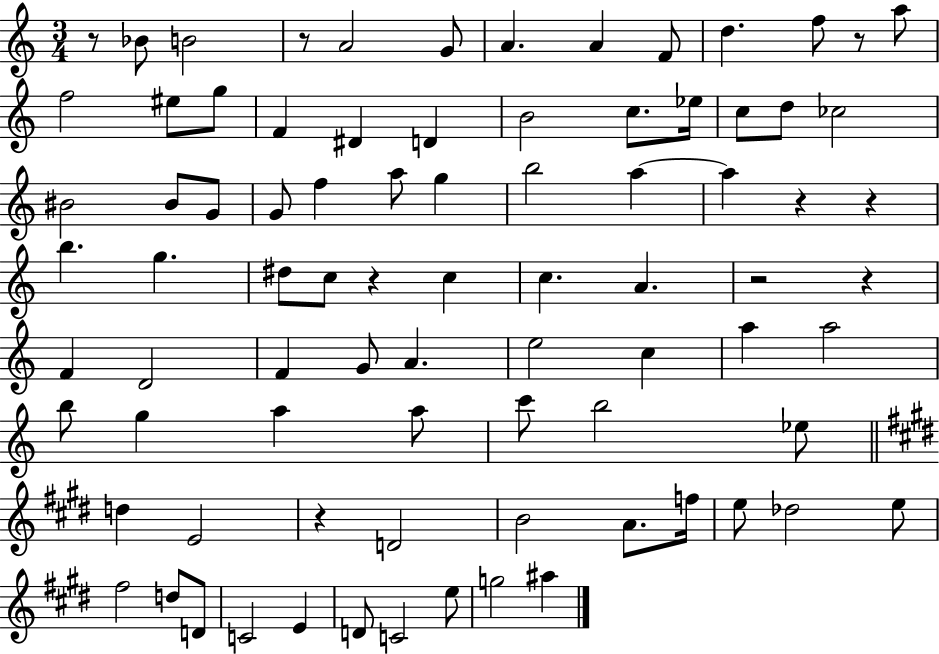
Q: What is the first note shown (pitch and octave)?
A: Bb4